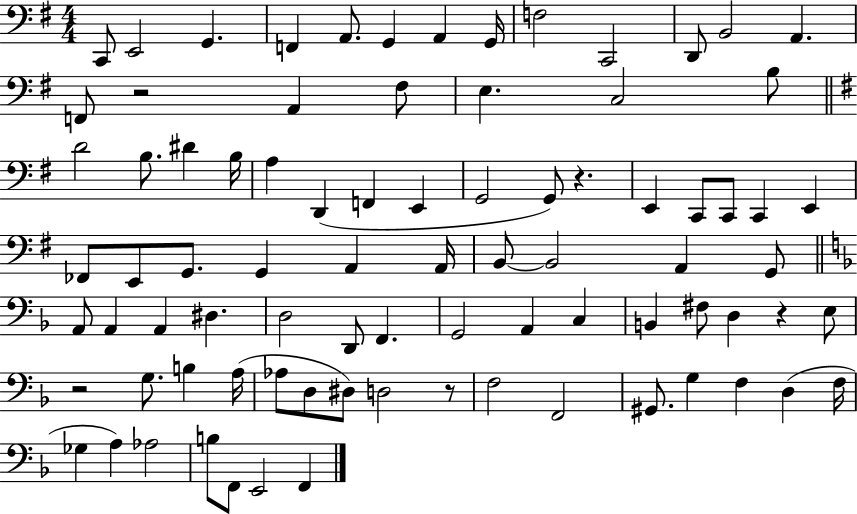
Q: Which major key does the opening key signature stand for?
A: G major